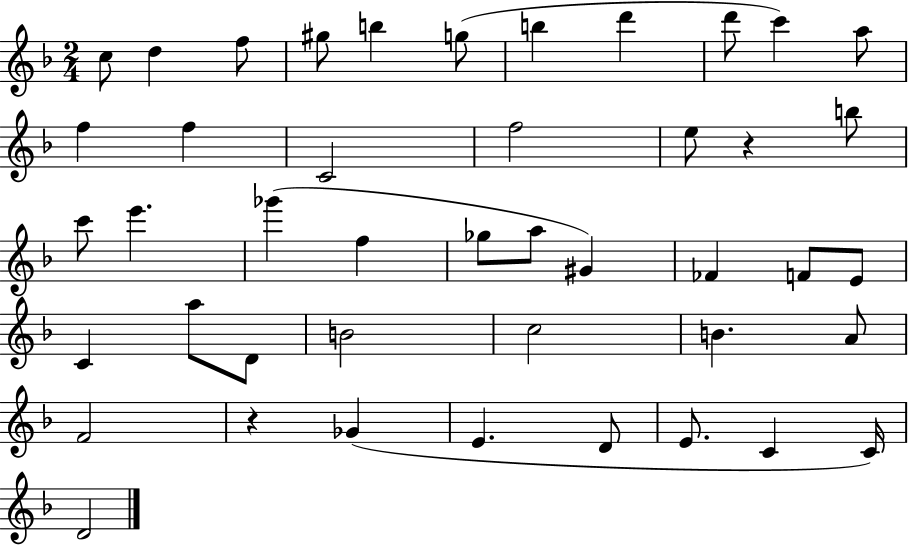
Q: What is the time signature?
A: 2/4